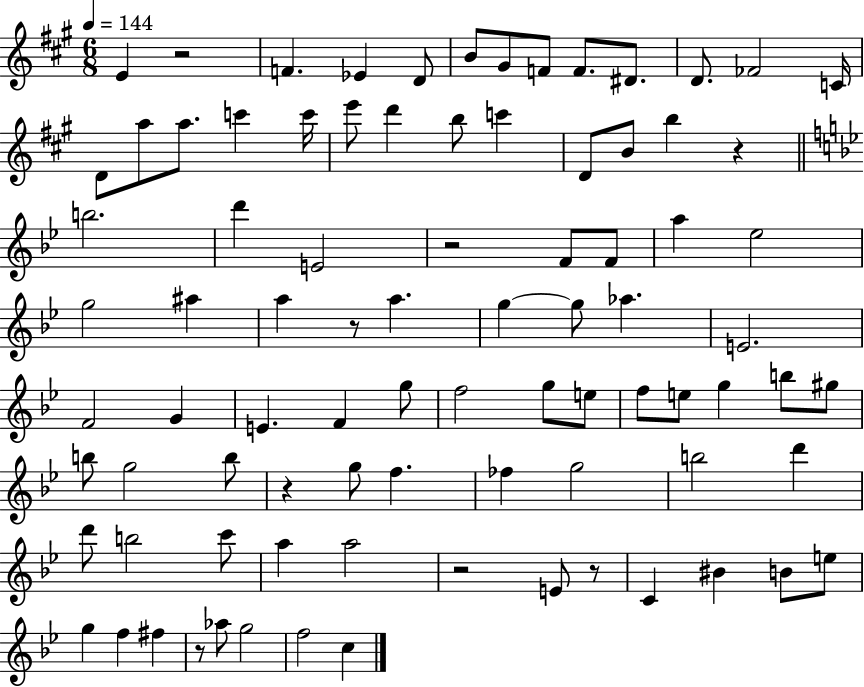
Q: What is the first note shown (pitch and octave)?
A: E4